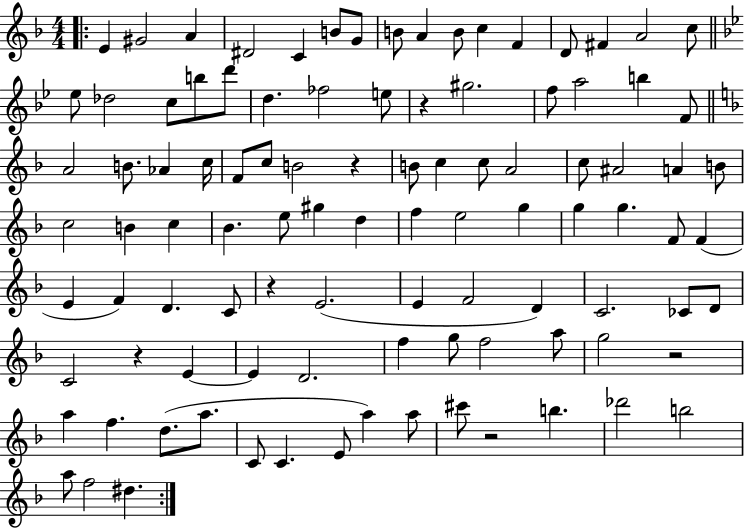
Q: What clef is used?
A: treble